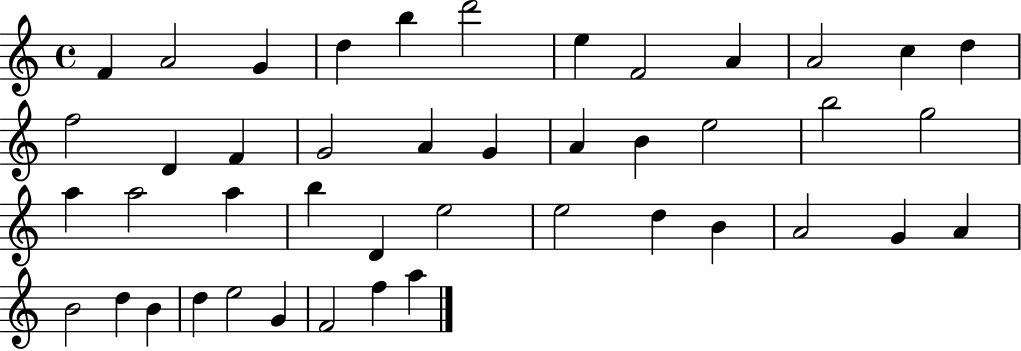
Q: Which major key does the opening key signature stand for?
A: C major